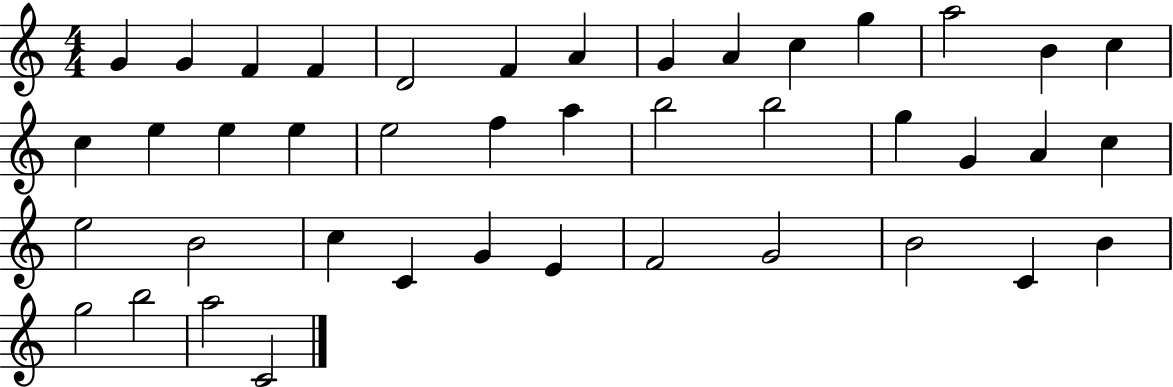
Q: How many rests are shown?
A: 0